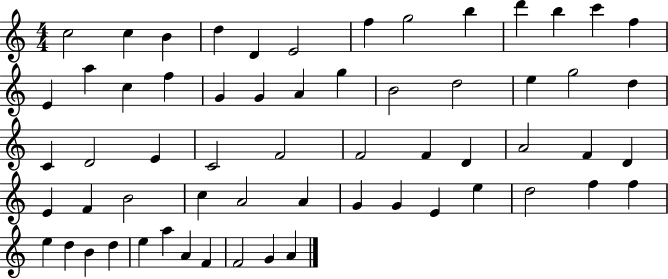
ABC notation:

X:1
T:
M:4/4
L:1/8
K:C
c4 c2 B2 | d2 D2 E4 | f2 g4 b2 | d'2 b2 c'2 f2 |
E2 a2 c2 f2 | G2 G2 A2 g2 | B4 d4 | e2 g4 d2 |
C2 D4 E2 | C4 F4 | F4 F2 D2 | A4 F2 D2 |
E2 F2 B4 | c2 A4 A2 | G2 G2 E2 e2 | d4 f2 f2 |
e2 d2 B2 d2 | e2 a2 A2 F2 | F4 G2 A2 |]